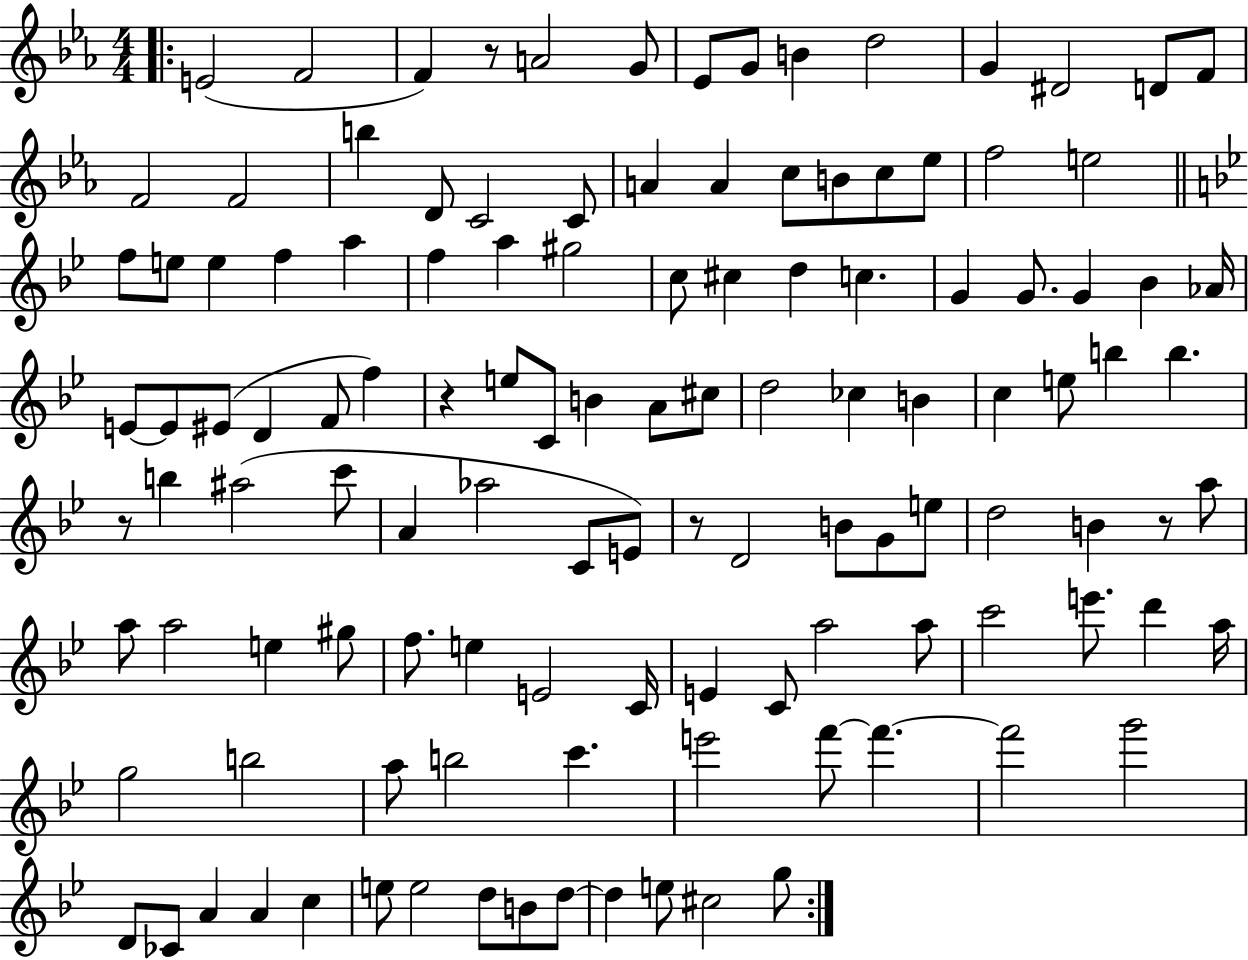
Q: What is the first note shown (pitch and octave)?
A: E4